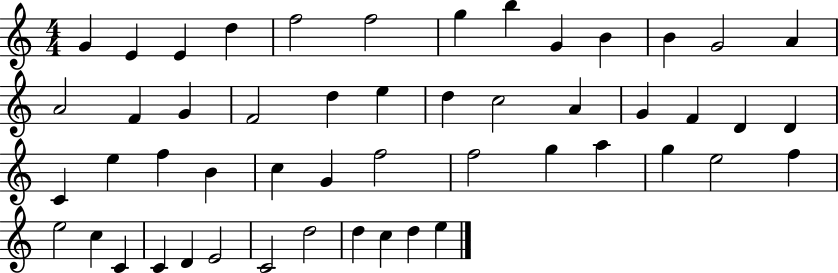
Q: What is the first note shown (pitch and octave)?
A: G4